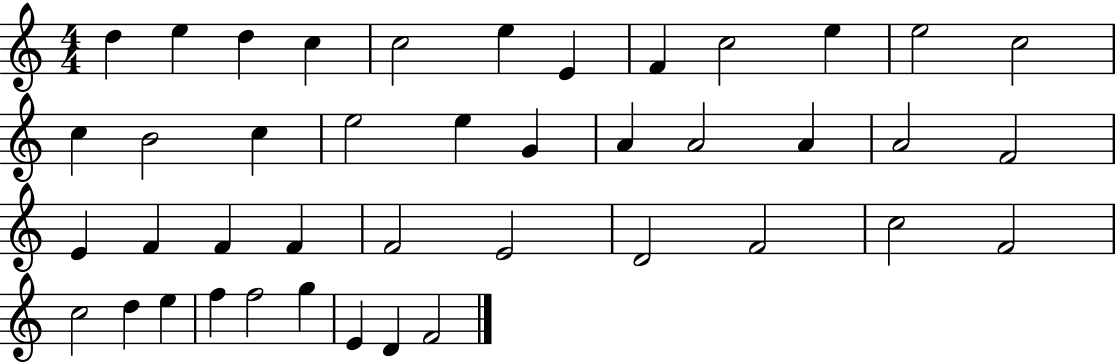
D5/q E5/q D5/q C5/q C5/h E5/q E4/q F4/q C5/h E5/q E5/h C5/h C5/q B4/h C5/q E5/h E5/q G4/q A4/q A4/h A4/q A4/h F4/h E4/q F4/q F4/q F4/q F4/h E4/h D4/h F4/h C5/h F4/h C5/h D5/q E5/q F5/q F5/h G5/q E4/q D4/q F4/h